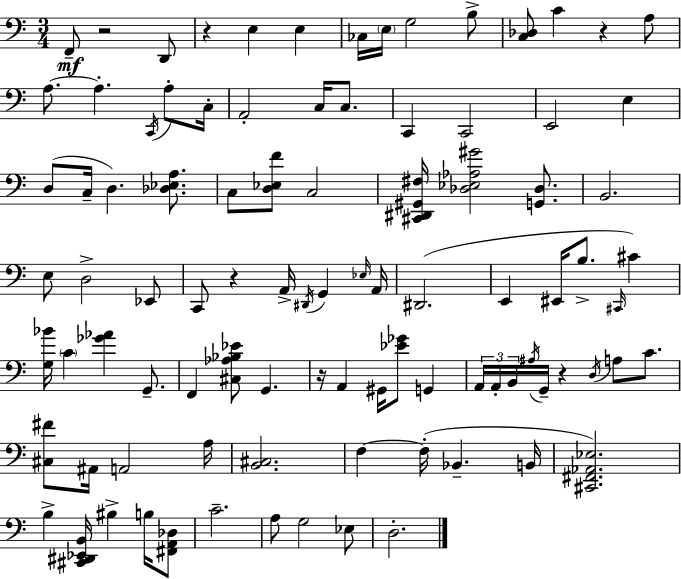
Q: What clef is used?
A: bass